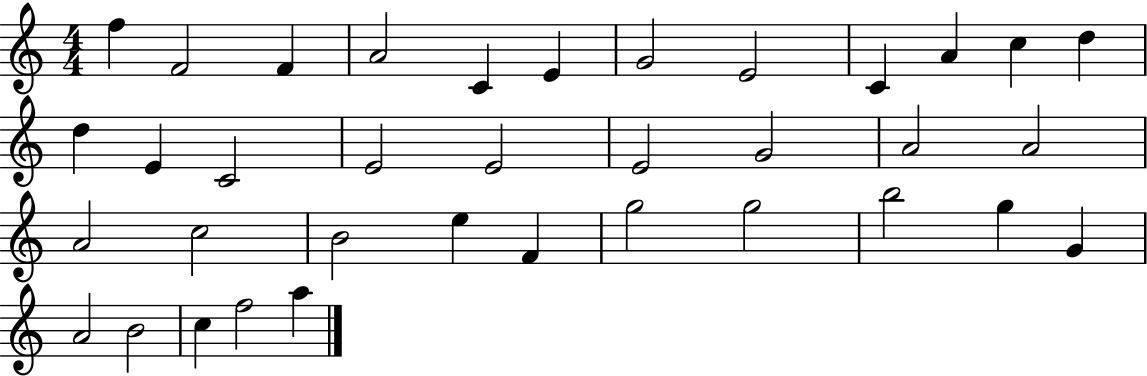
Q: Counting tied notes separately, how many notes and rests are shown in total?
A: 36